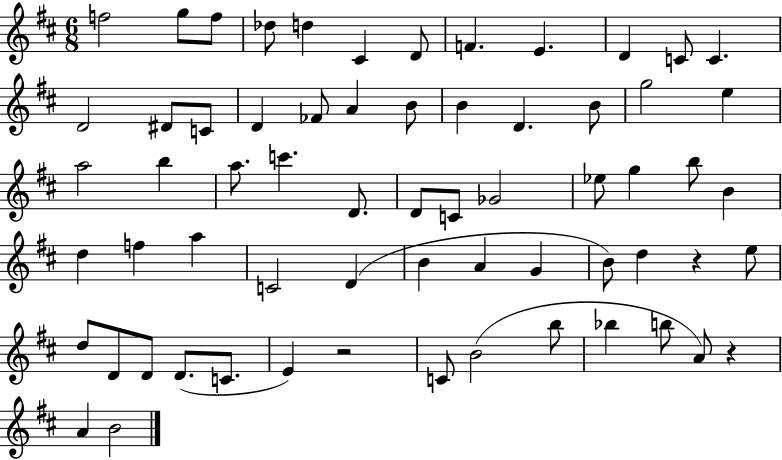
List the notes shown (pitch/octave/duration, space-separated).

F5/h G5/e F5/e Db5/e D5/q C#4/q D4/e F4/q. E4/q. D4/q C4/e C4/q. D4/h D#4/e C4/e D4/q Fb4/e A4/q B4/e B4/q D4/q. B4/e G5/h E5/q A5/h B5/q A5/e. C6/q. D4/e. D4/e C4/e Gb4/h Eb5/e G5/q B5/e B4/q D5/q F5/q A5/q C4/h D4/q B4/q A4/q G4/q B4/e D5/q R/q E5/e D5/e D4/e D4/e D4/e. C4/e. E4/q R/h C4/e B4/h B5/e Bb5/q B5/e A4/e R/q A4/q B4/h